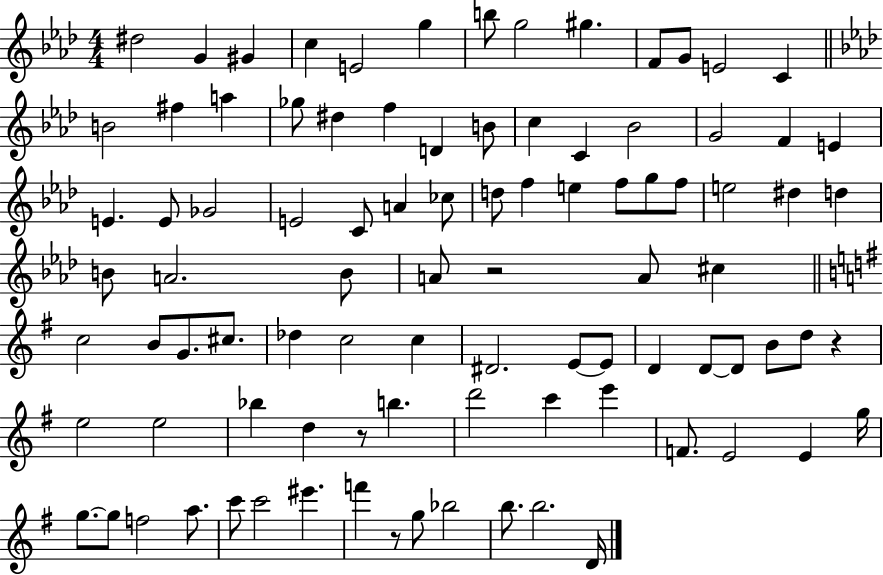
{
  \clef treble
  \numericTimeSignature
  \time 4/4
  \key aes \major
  dis''2 g'4 gis'4 | c''4 e'2 g''4 | b''8 g''2 gis''4. | f'8 g'8 e'2 c'4 | \break \bar "||" \break \key aes \major b'2 fis''4 a''4 | ges''8 dis''4 f''4 d'4 b'8 | c''4 c'4 bes'2 | g'2 f'4 e'4 | \break e'4. e'8 ges'2 | e'2 c'8 a'4 ces''8 | d''8 f''4 e''4 f''8 g''8 f''8 | e''2 dis''4 d''4 | \break b'8 a'2. b'8 | a'8 r2 a'8 cis''4 | \bar "||" \break \key g \major c''2 b'8 g'8. cis''8. | des''4 c''2 c''4 | dis'2. e'8~ e'8 | d'4 d'8~ d'8 b'8 d''8 r4 | \break e''2 e''2 | bes''4 d''4 r8 b''4. | d'''2 c'''4 e'''4 | f'8. e'2 e'4 g''16 | \break g''8.~ g''8 f''2 a''8. | c'''8 c'''2 eis'''4. | f'''4 r8 g''8 bes''2 | b''8. b''2. d'16 | \break \bar "|."
}